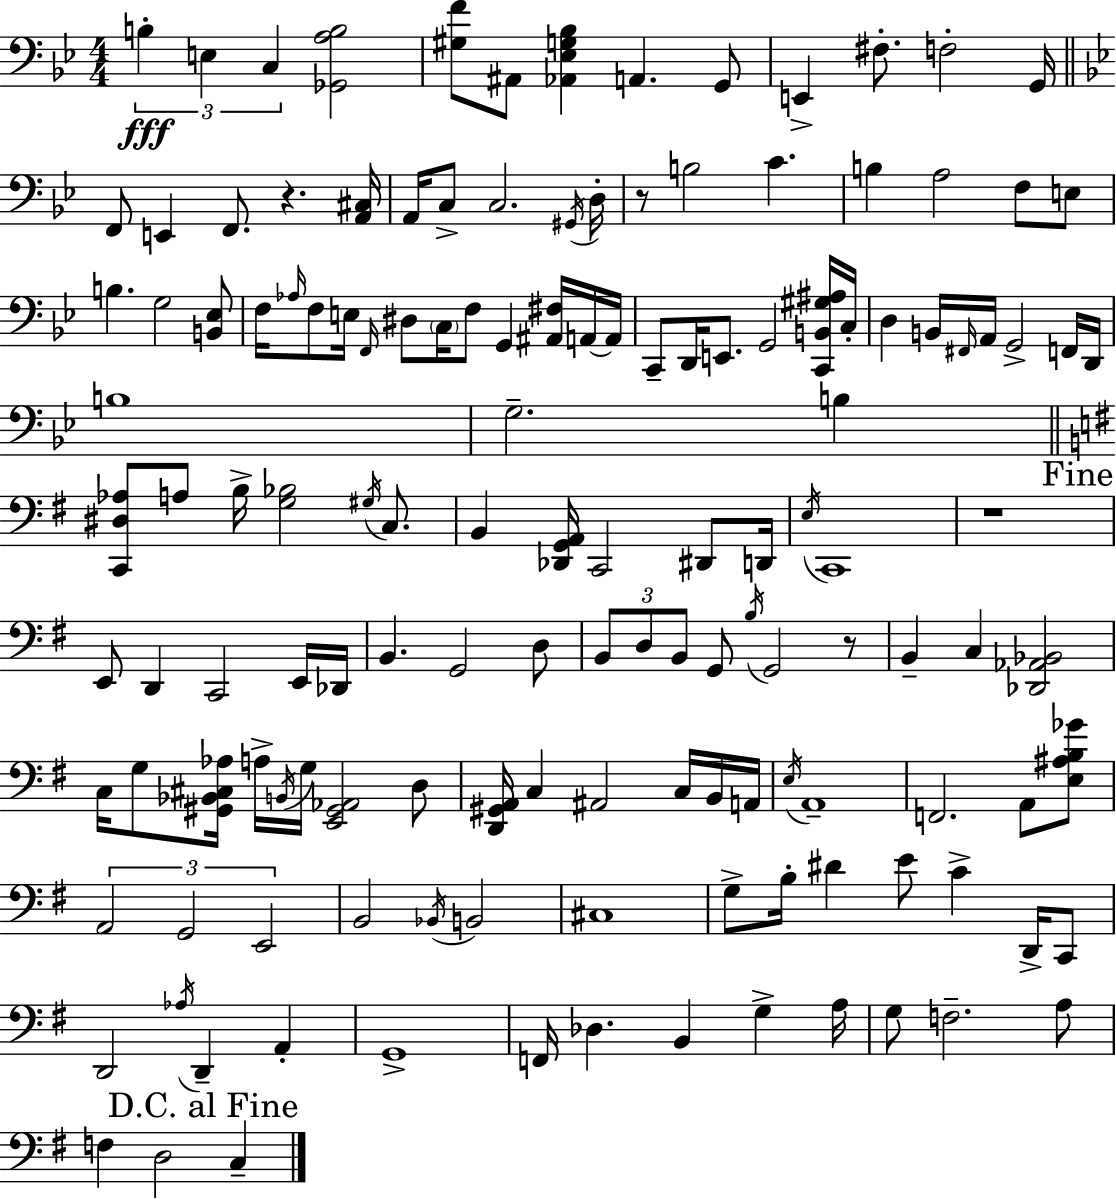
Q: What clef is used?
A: bass